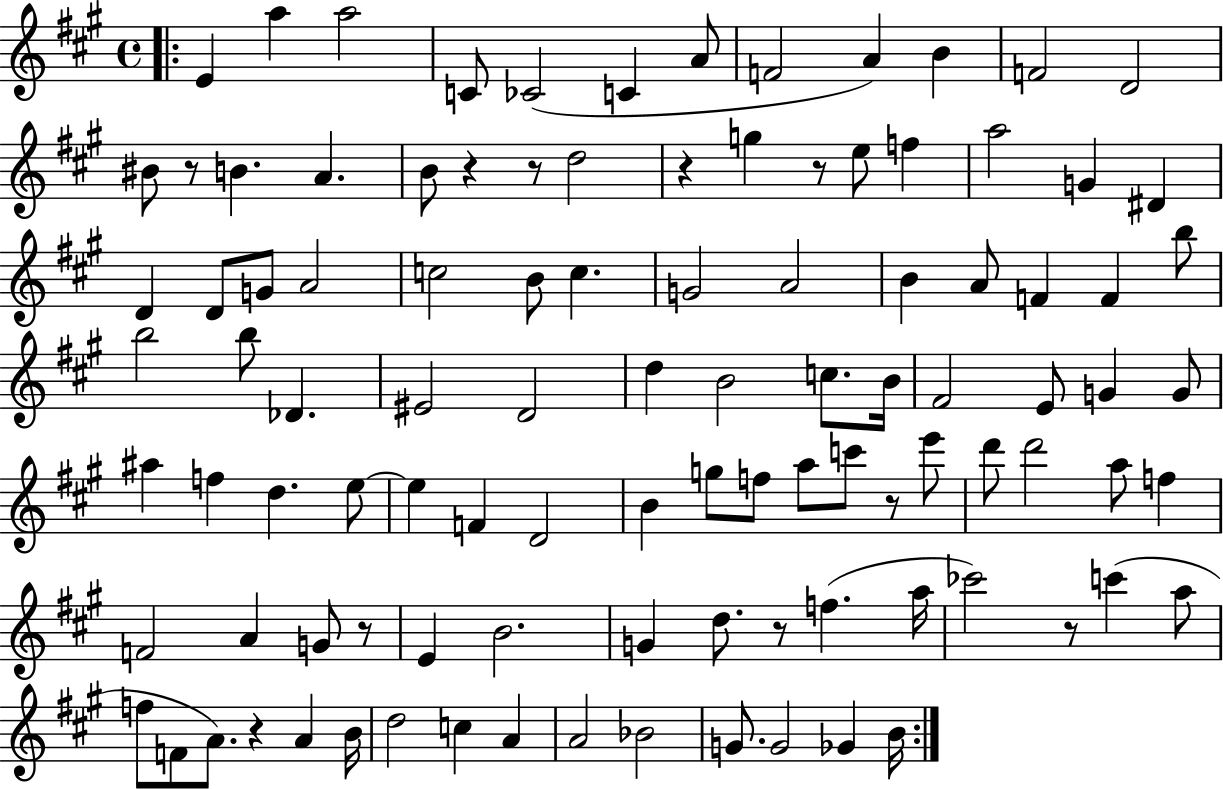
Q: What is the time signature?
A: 4/4